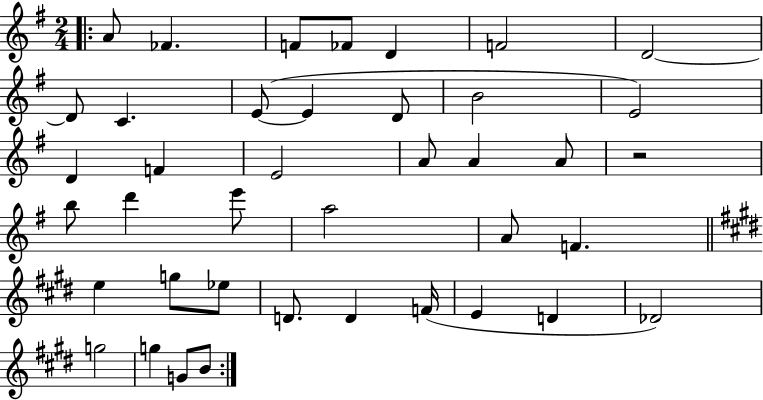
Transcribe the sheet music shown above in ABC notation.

X:1
T:
M:2/4
L:1/8
K:G
|: A _F3 | =F _F D2 | =F4 | D4- |
D C3 | (E- E2 D | B4 | E4) |
D2 =F2 | E4 | A A2 A | z4 |
b d'2 e' | a4 | A =F3 ||
K:E
e2 =g _e | =D3/2 =D2 (=F/2 | E2 =D2 | _D4) |
=g4 | =g2 =G B :|